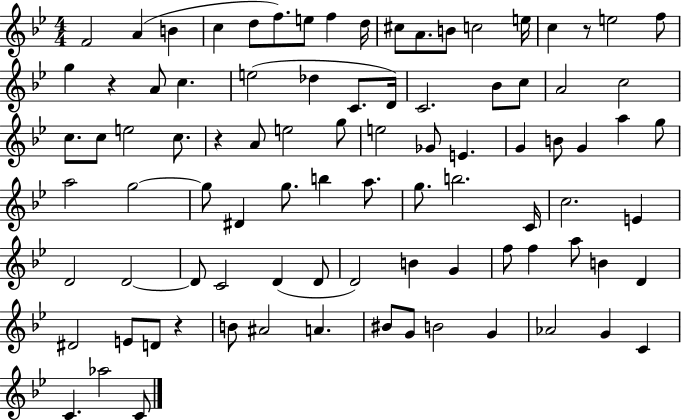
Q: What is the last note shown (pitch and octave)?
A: C4